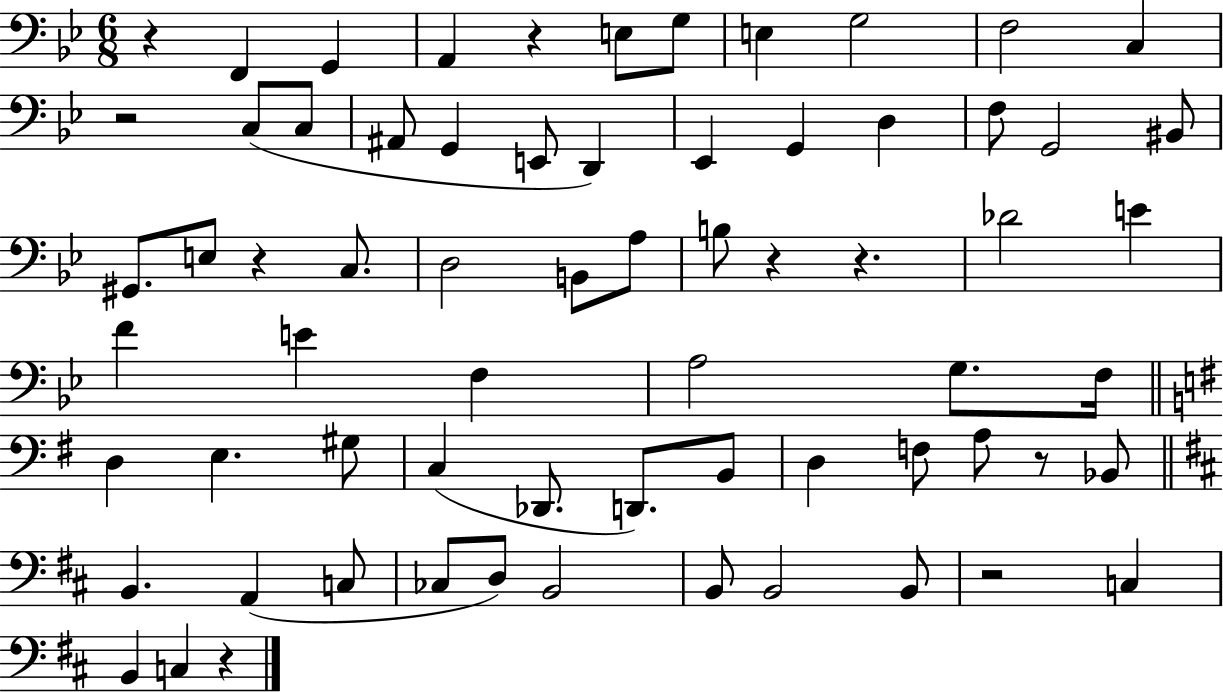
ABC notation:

X:1
T:
M:6/8
L:1/8
K:Bb clef=bass
z2 F,,2 G,,2 | A,,2 z2 =E, G, | =E,2 G,4 | F,4 C,2 |
z4 (C, C, | ^A,, G,,2 =E,, D,,2) | E,,2 G,,2 D,2 | F, G,,4 ^B,, |
^G,,3/2 =E, z2 C,3/2 | D,4 =B,, A, | =B, z2 z3 | _D4 =E2 |
F2 =E2 F,2 | A,4 G,3/2 F,/2 ||
K:G clef=bass
D,2 E,3 ^G, | (C,2 _D,,3/2 =D,,3/2) B,, | D,2 =F, A, z _B,, ||
K:Bm clef=bass
B,,3 (A,,2 =C, | _C, D,) B,,4 | B,, B,,4 B,, | z4 =C,2 |
B,,2 =C,2 z2 |]